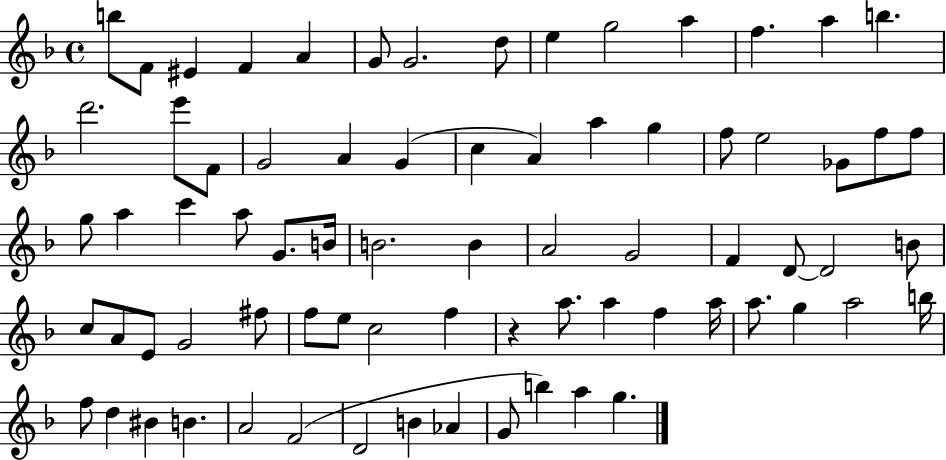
{
  \clef treble
  \time 4/4
  \defaultTimeSignature
  \key f \major
  b''8 f'8 eis'4 f'4 a'4 | g'8 g'2. d''8 | e''4 g''2 a''4 | f''4. a''4 b''4. | \break d'''2. e'''8 f'8 | g'2 a'4 g'4( | c''4 a'4) a''4 g''4 | f''8 e''2 ges'8 f''8 f''8 | \break g''8 a''4 c'''4 a''8 g'8. b'16 | b'2. b'4 | a'2 g'2 | f'4 d'8~ d'2 b'8 | \break c''8 a'8 e'8 g'2 fis''8 | f''8 e''8 c''2 f''4 | r4 a''8. a''4 f''4 a''16 | a''8. g''4 a''2 b''16 | \break f''8 d''4 bis'4 b'4. | a'2 f'2( | d'2 b'4 aes'4 | g'8 b''4) a''4 g''4. | \break \bar "|."
}